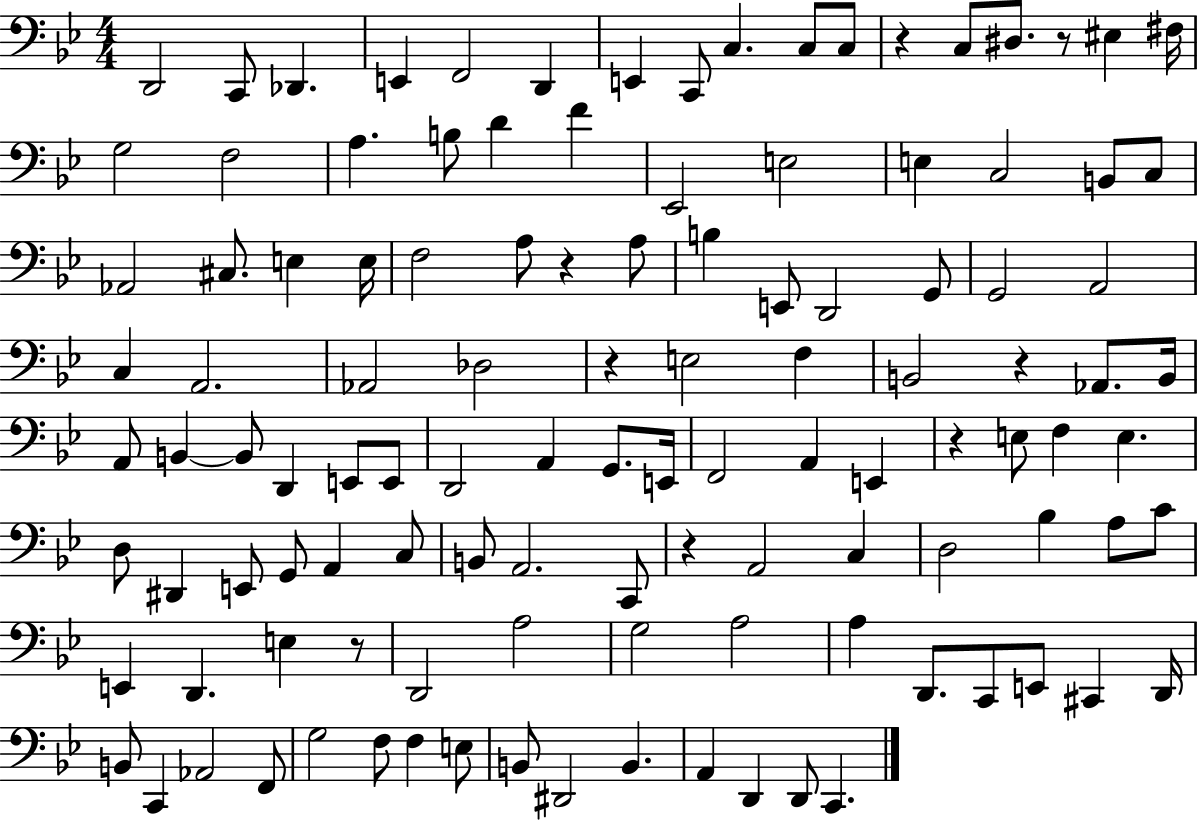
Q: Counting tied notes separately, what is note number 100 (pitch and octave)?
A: F3